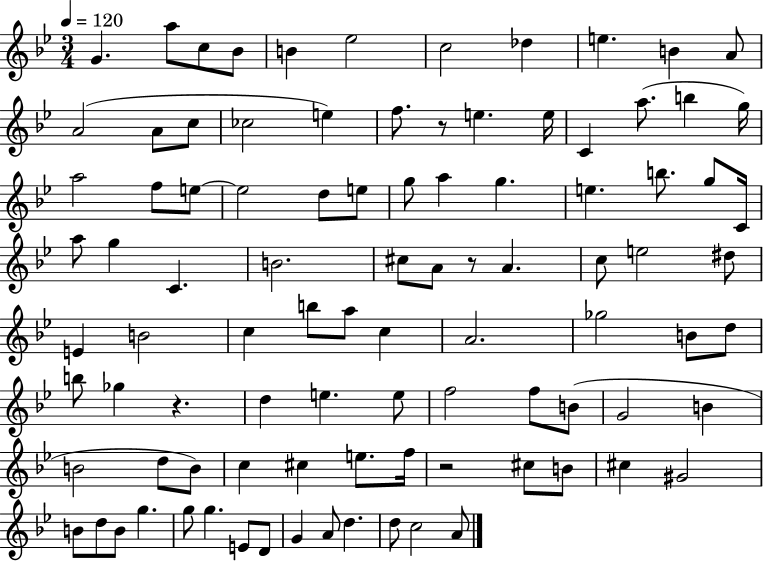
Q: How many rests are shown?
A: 4